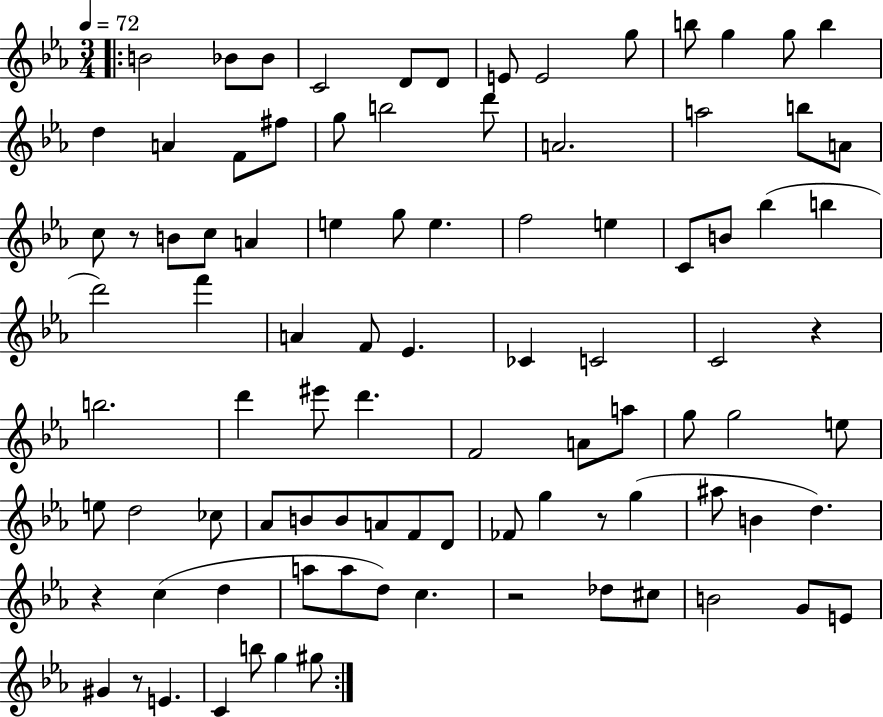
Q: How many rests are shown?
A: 6